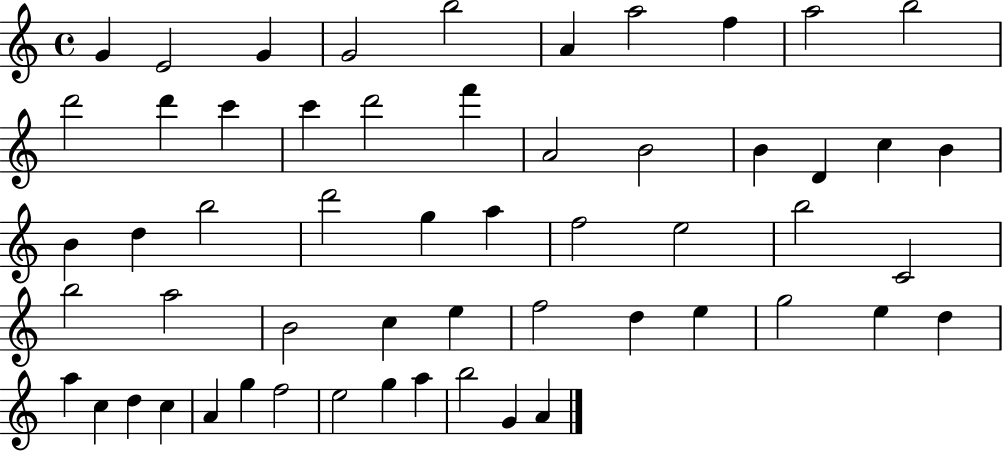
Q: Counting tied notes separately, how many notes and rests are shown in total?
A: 56